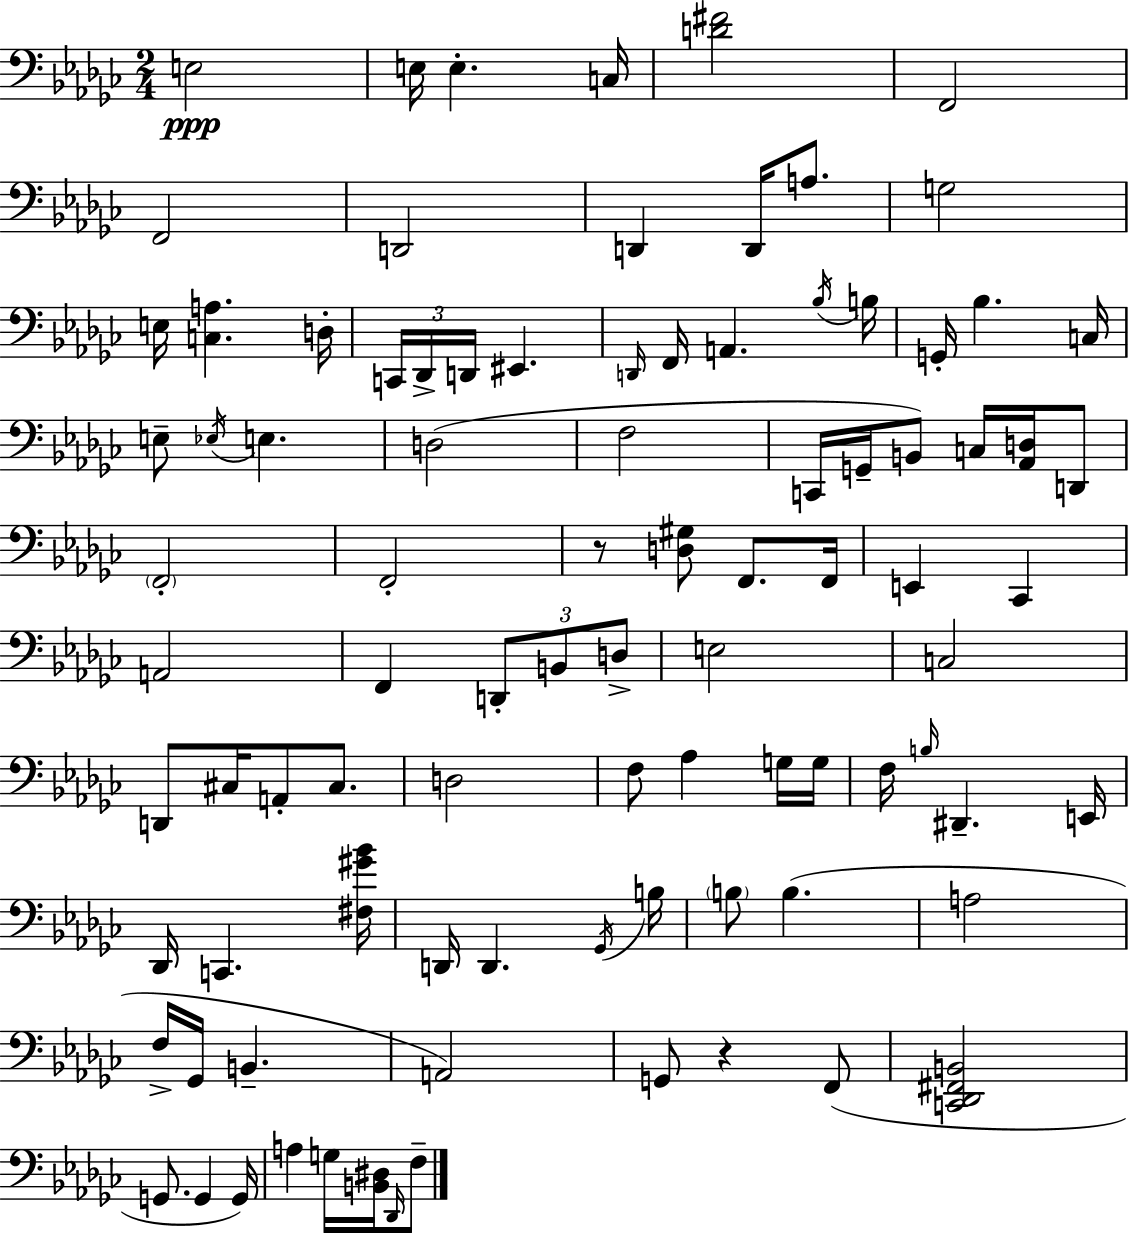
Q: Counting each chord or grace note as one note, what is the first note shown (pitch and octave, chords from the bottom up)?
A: E3